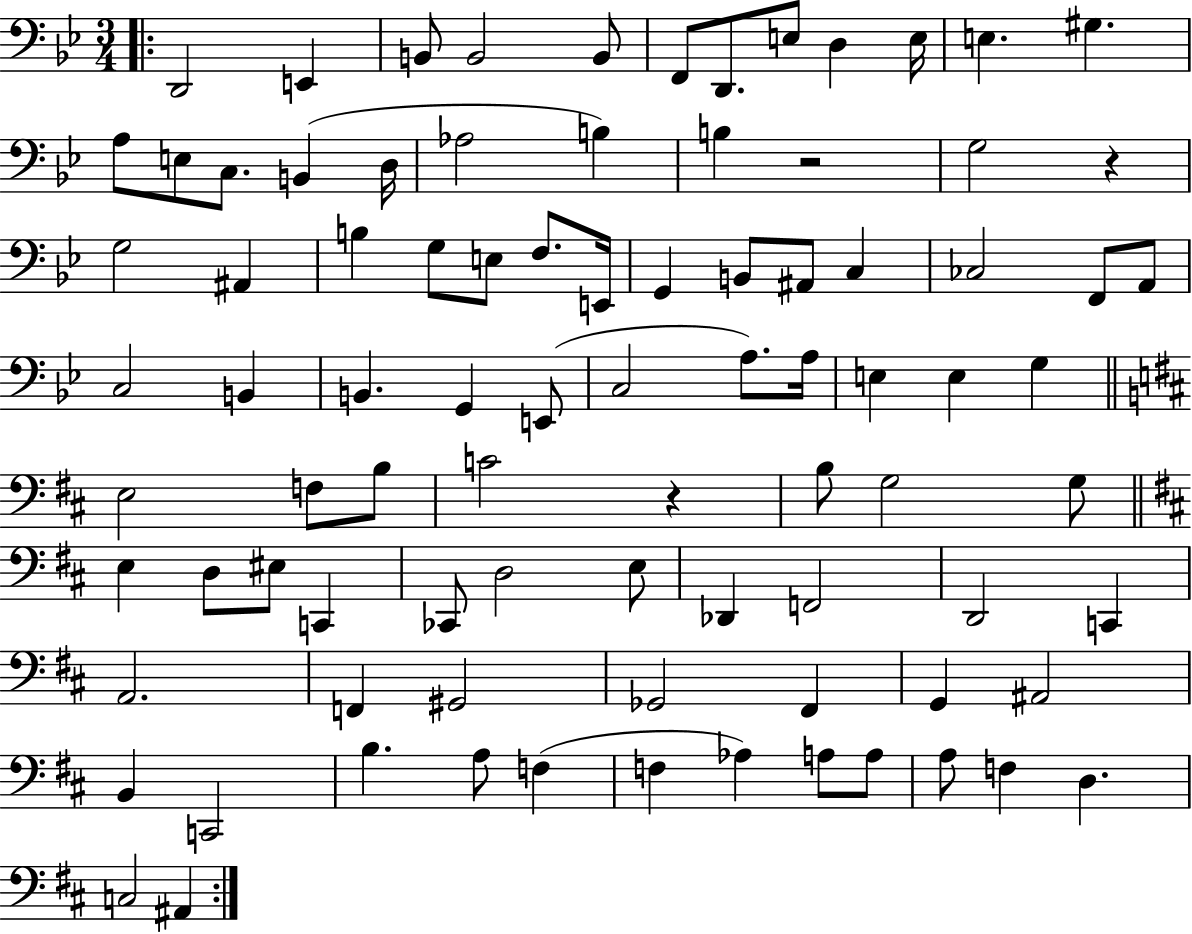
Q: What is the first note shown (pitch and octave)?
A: D2